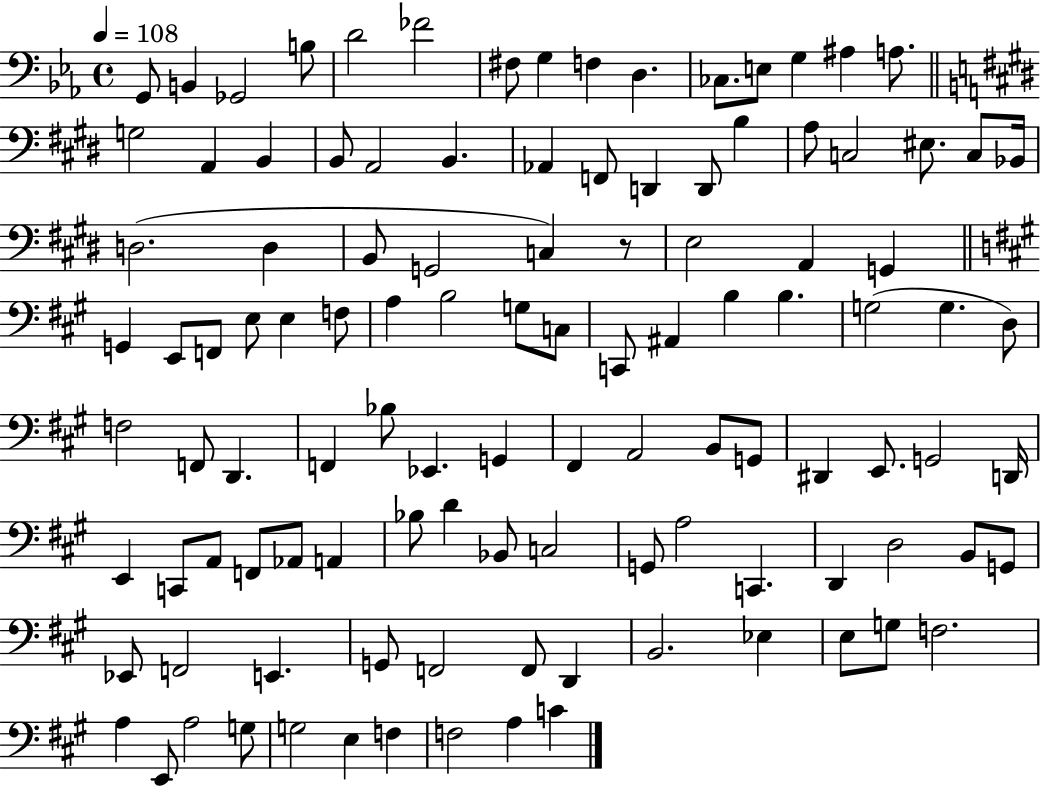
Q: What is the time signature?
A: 4/4